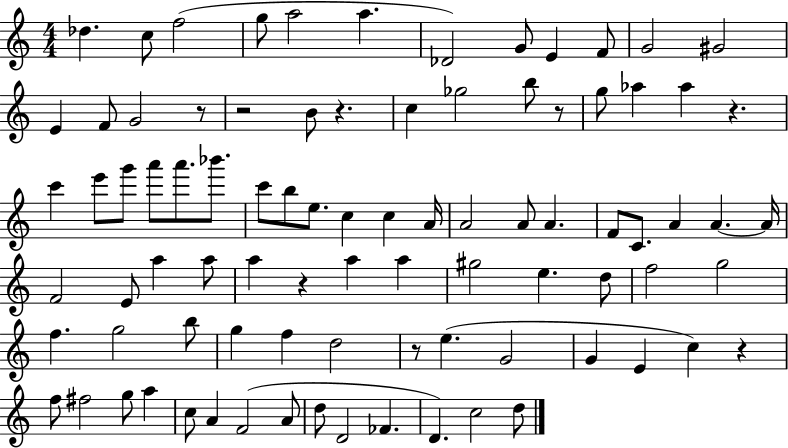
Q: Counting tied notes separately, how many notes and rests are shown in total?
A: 87